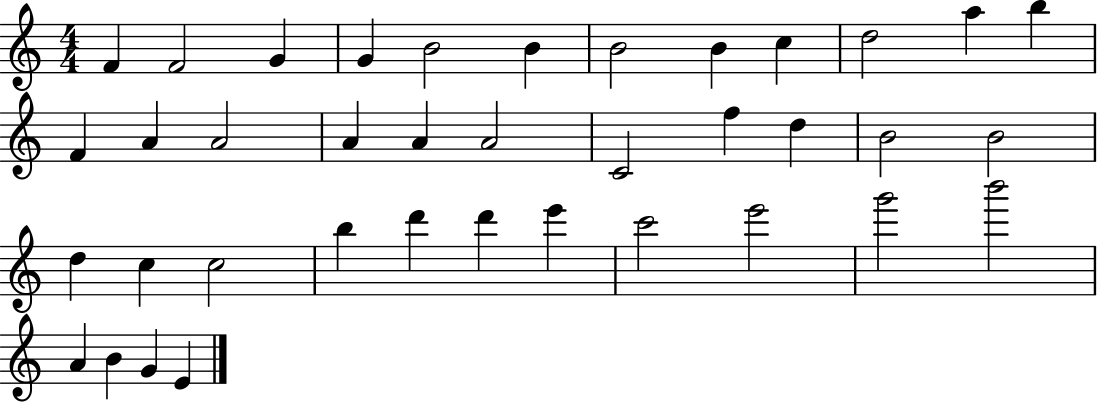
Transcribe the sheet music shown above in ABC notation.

X:1
T:
M:4/4
L:1/8
K:C
F2 F4 G2 | G2 B4 B2 | B4 B2 c2 | d4 a2 b2 |
F2 A2 A4 | A2 A2 A4 | C4 f2 d2 | B4 B4 |
d2 c2 c4 | b2 d'2 d'2 e'2 | c'4 e'4 | g'4 b'4 |
A2 B2 G2 E2 |]